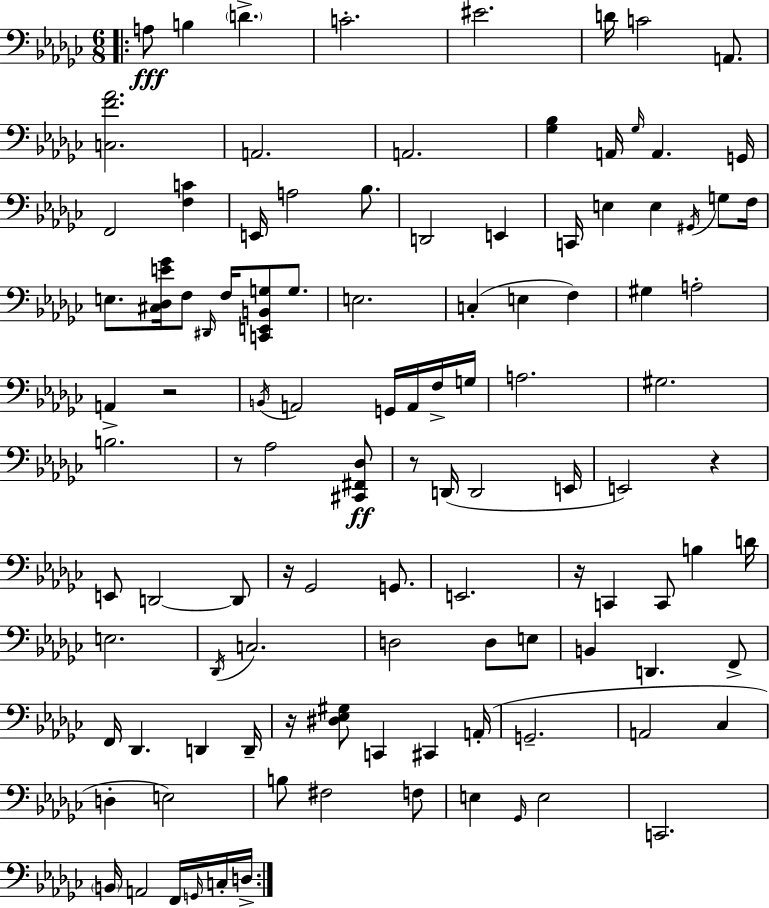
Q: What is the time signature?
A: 6/8